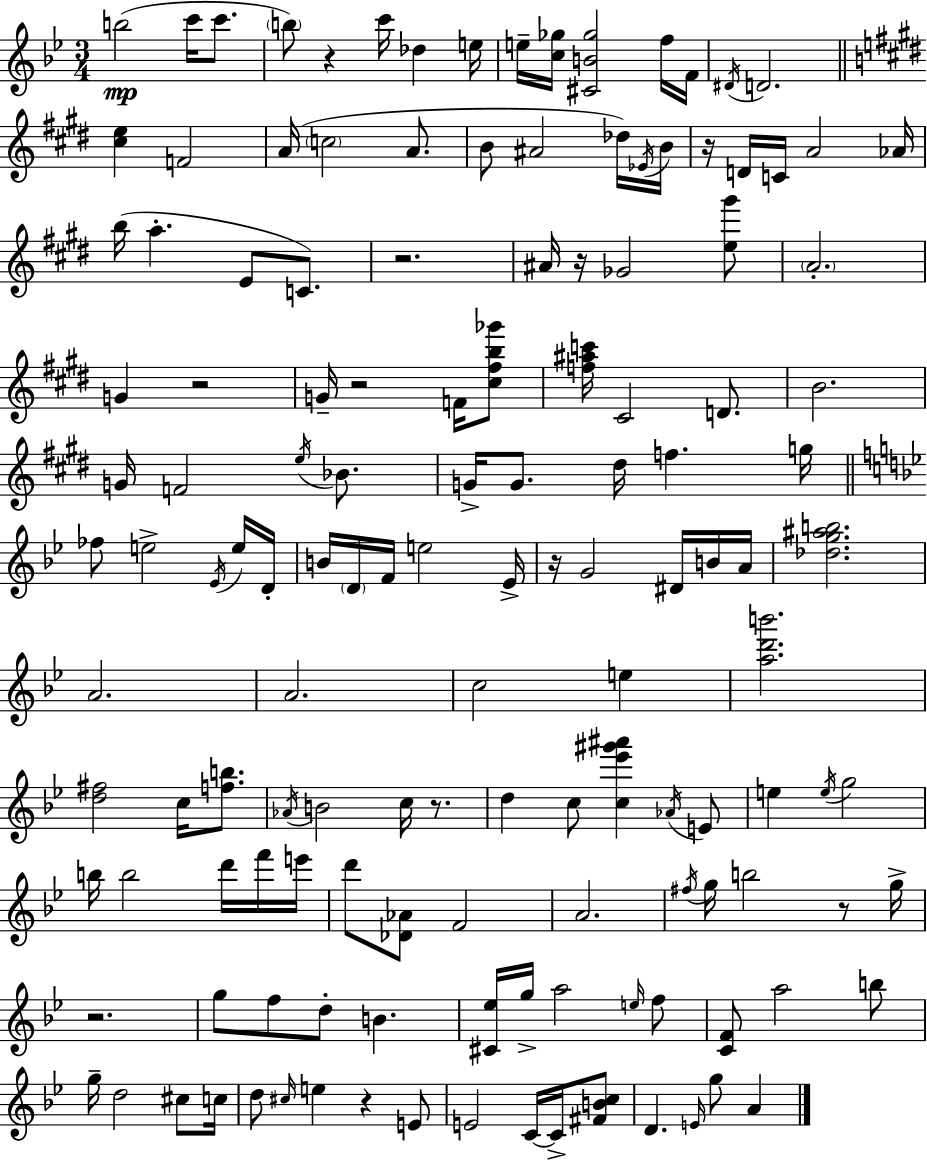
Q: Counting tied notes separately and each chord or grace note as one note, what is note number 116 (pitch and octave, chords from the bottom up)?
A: C5